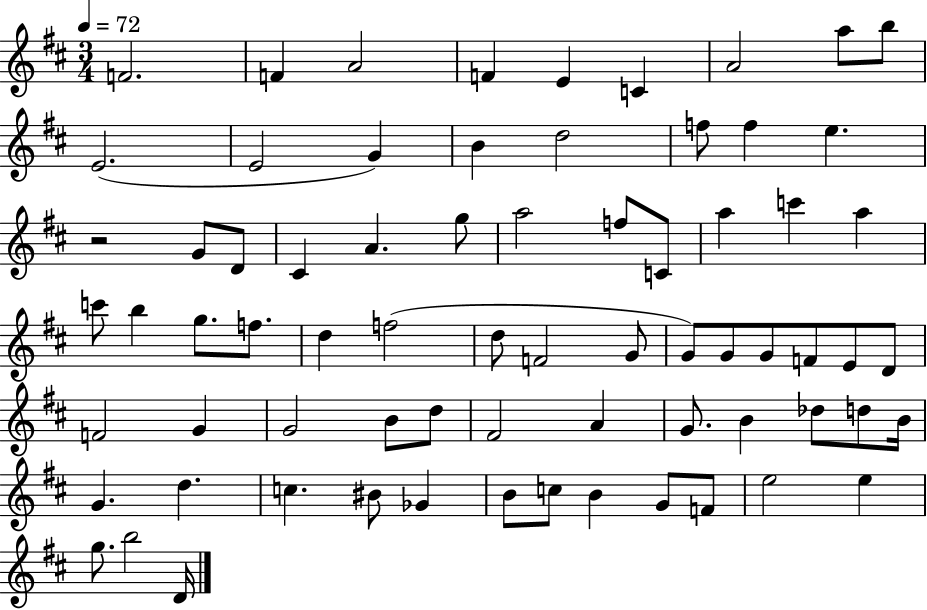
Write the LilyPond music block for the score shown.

{
  \clef treble
  \numericTimeSignature
  \time 3/4
  \key d \major
  \tempo 4 = 72
  f'2. | f'4 a'2 | f'4 e'4 c'4 | a'2 a''8 b''8 | \break e'2.( | e'2 g'4) | b'4 d''2 | f''8 f''4 e''4. | \break r2 g'8 d'8 | cis'4 a'4. g''8 | a''2 f''8 c'8 | a''4 c'''4 a''4 | \break c'''8 b''4 g''8. f''8. | d''4 f''2( | d''8 f'2 g'8 | g'8) g'8 g'8 f'8 e'8 d'8 | \break f'2 g'4 | g'2 b'8 d''8 | fis'2 a'4 | g'8. b'4 des''8 d''8 b'16 | \break g'4. d''4. | c''4. bis'8 ges'4 | b'8 c''8 b'4 g'8 f'8 | e''2 e''4 | \break g''8. b''2 d'16 | \bar "|."
}